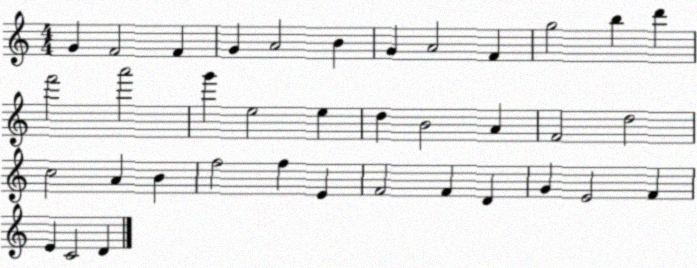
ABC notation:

X:1
T:
M:4/4
L:1/8
K:C
G2 F4 F2 | G2 A4 B2 | G2 A4 F2 | g4 b2 d'2 |
f'4 a'4 | g'2 e4 e2 | d2 B4 A2 | F4 d4 |
c4 A2 B2 | f4 f2 E2 | F4 F2 D2 | G2 E4 F2 |
E2 C4 D2 |]